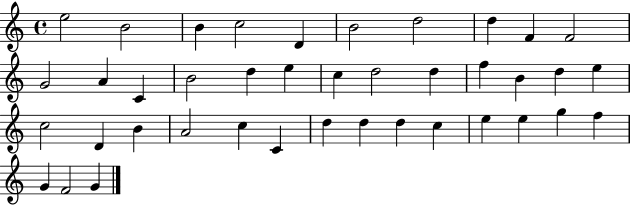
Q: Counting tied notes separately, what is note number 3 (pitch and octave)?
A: B4